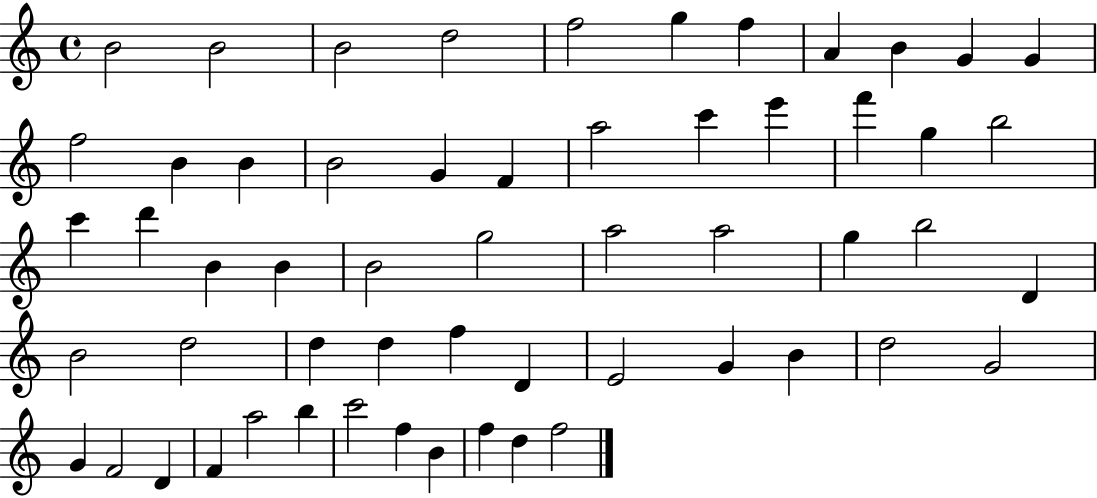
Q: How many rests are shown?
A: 0